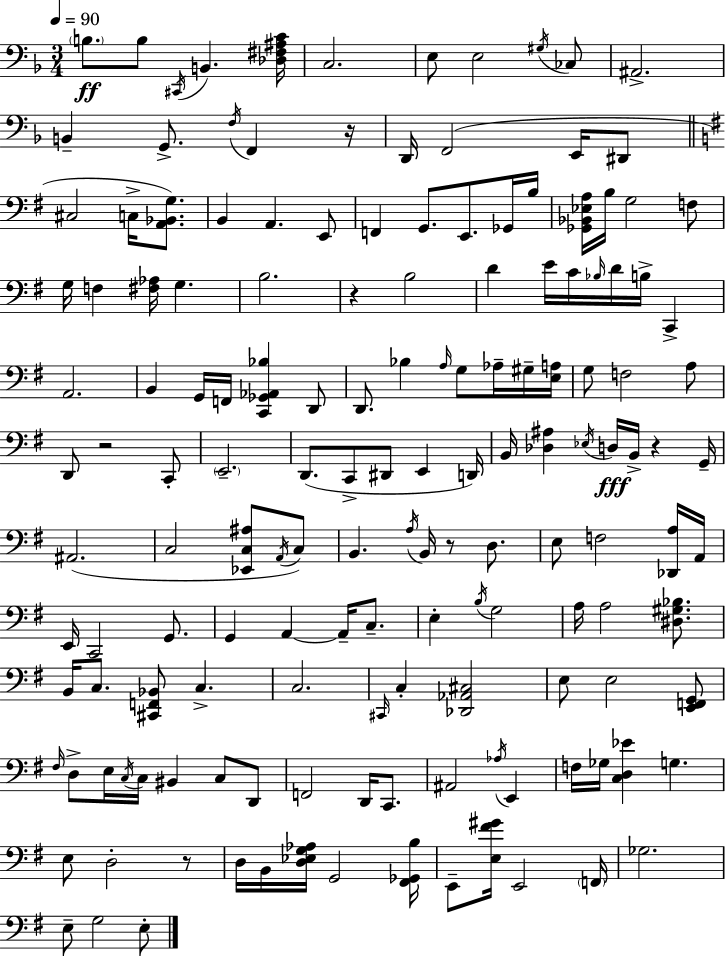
B3/e. B3/e {C#2/s} B2/q. [Db3,F#3,A#3,C4]/s C3/h. E3/e E3/h {G#3/s} Cb3/e A#2/h. B2/q G2/e. {F3/s} F2/q R/s D2/s F2/h E2/s D#2/e C#3/h C3/s [A2,Bb2,G3]/e. B2/q A2/q. E2/e F2/q G2/e. E2/e. Gb2/s B3/s [Gb2,Bb2,Eb3,A3]/s B3/s G3/h F3/e G3/s F3/q [F#3,Ab3]/s G3/q. B3/h. R/q B3/h D4/q E4/s C4/s {Bb3/s} D4/s B3/s C2/q A2/h. B2/q G2/s F2/s [C2,Gb2,Ab2,Bb3]/q D2/e D2/e. Bb3/q {A3/s} G3/e Ab3/s G#3/s [E3,A3]/s G3/e F3/h A3/e D2/e R/h C2/e E2/h. D2/e. C2/e D#2/e E2/q D2/s B2/s [Db3,A#3]/q {Eb3/s} D3/s B2/s R/q G2/s A#2/h. C3/h [Eb2,C3,A#3]/e {A2/s} C3/e B2/q. {A3/s} B2/s R/e D3/e. E3/e F3/h [Db2,A3]/s A2/s E2/s C2/h G2/e. G2/q A2/q A2/s C3/e. E3/q {B3/s} G3/h A3/s A3/h [D#3,G#3,Bb3]/e. B2/s C3/e. [C#2,F2,Bb2]/e C3/q. C3/h. {C#2/s} C3/q [Db2,Ab2,C#3]/h E3/e E3/h [E2,F2,G2]/e {F#3/s} D3/e E3/s {C3/s} C3/s B#2/q C3/e D2/e F2/h D2/s C2/e. A#2/h {Ab3/s} E2/q F3/s Gb3/s [C3,D3,Eb4]/q G3/q. E3/e D3/h R/e D3/s B2/s [D3,Eb3,G3,Ab3]/s G2/h [F#2,Gb2,B3]/s E2/e [E3,F#4,G#4]/s E2/h F2/s Gb3/h. E3/e G3/h E3/e